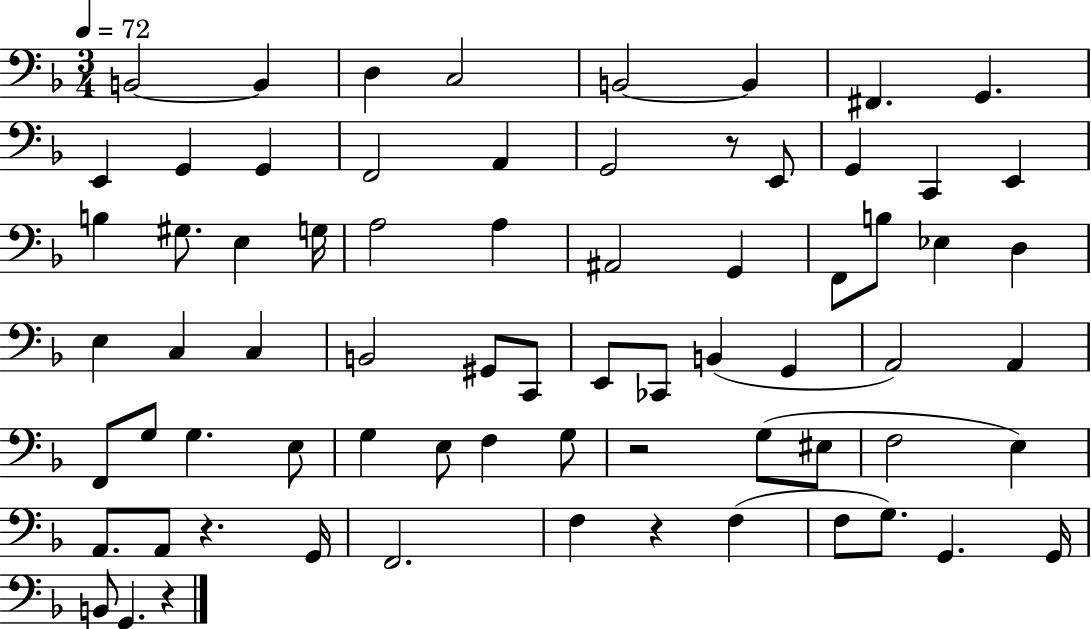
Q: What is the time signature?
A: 3/4